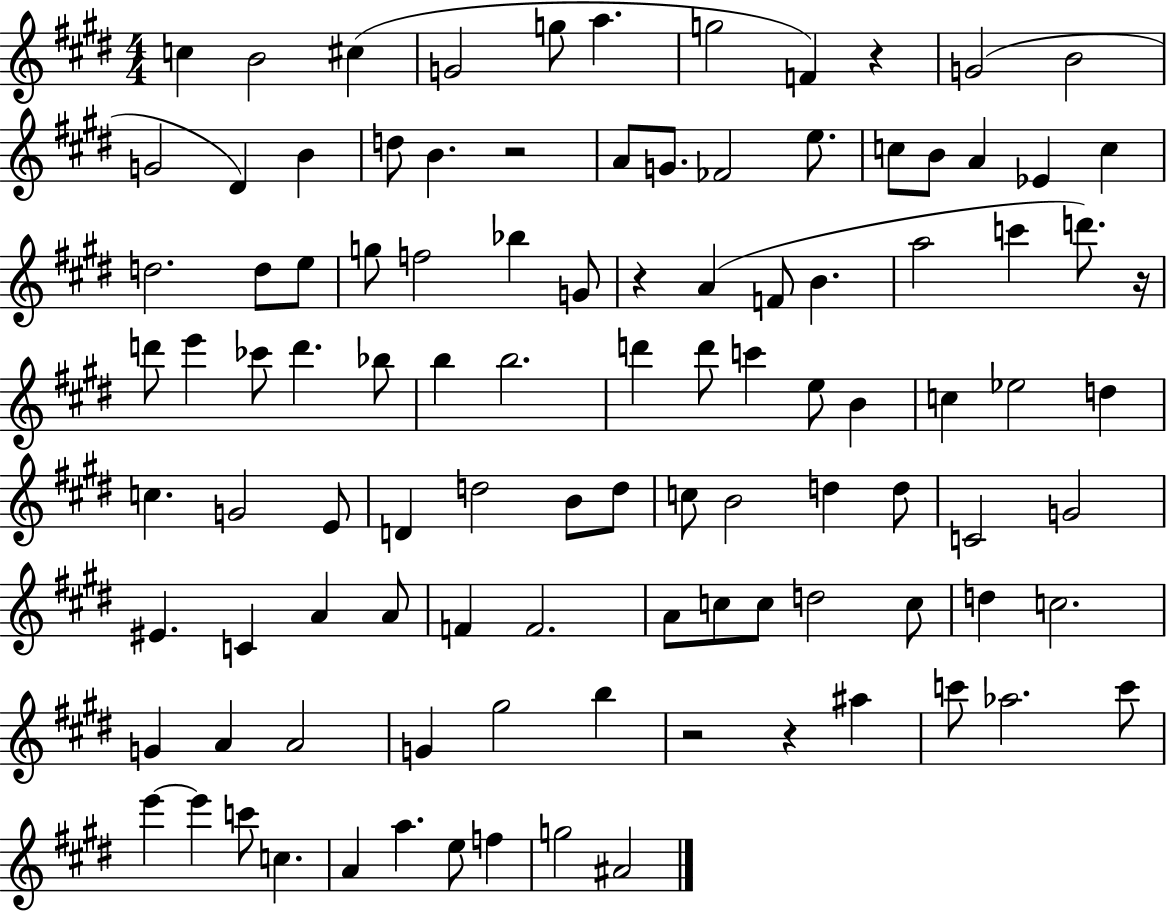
X:1
T:
M:4/4
L:1/8
K:E
=c2 B4 (^c2 | =G4 =g a3 | =g4 =F2) z2 | (=G4 B4 |
=G4 D2) B2 | =d B3 z4 | A =G3/2 _F4 e3/2 | =c B A2 _E2 =c2 |
=d6 =d e | =g =f4 _b2 =G | z2 (A2 =F B3 | a4 =c'2 =d'3/2) z/2 |
=d' e'2 _c' =d'3 _b | b2 b6 | =d'2 =d' =c'2 e B2 | =c2 _e4 =d2 |
=c3 =G4 E | =D2 =d4 B =d | =c B4 =d2 =d | =C4 =G4 |
^E3 =C2 A2 A | =F2 =F6 | A =c =c =d4 =c | =d2 =c6 |
=G2 A2 A4 | =G2 ^g4 b2 | z4 z2 ^a2 | =c' _a6 =c' |
e'2- e'2 =c' =c3 | A2 a3 e =f2 | =g4 ^A4 |]